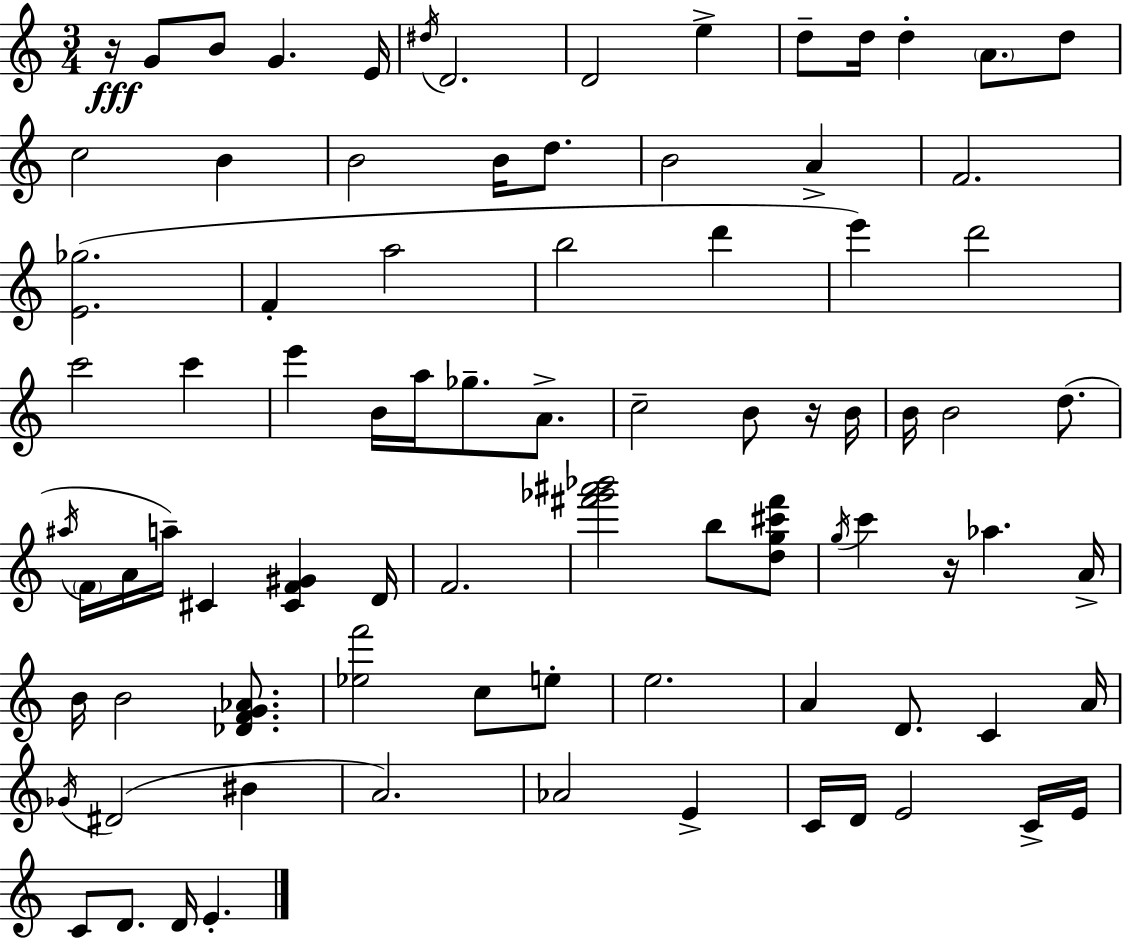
X:1
T:
M:3/4
L:1/8
K:Am
!fff!z/2 G B G3 E/2 | {/^d/2} =D6 | D4 !accent!e2 | !tenuto!d d/2 .d2 A3/2 d |
c4 B2 | B4 B/2 d3/2 | B4 !accent!A2 | F6 |
([E_g]6 | .F2 a4 | b4 d'2 | e'2) d'4 |
c'4 c'2 | e'2 B/2 a/2 !tenuto!_g3/2 !accent!A3/2 | !tenuto!c4 B z/2 B/2 | B/2 B4 (d3/2 |
{/^a/2} F/2 =A/2 !tenuto!=a/2) ^C2 [^CF^G]2 D/2 | F6 | [^f'_g'^a'_b']4 =b [d=g^c'^f'] | {/g/2} c'2 z/2 _a3 !accent!=A/2 |
B/2 B4 [_DFG_A]3/2 | [_ef']4 c .=e | e6 | A2 D3/2 C2 A/2 |
{/_G/2} (^D4 ^B2 | A6) | _A4 !accent!E2 | C/2 D/2 E4 !accent!C/2 E/2 |
C D3/2 D/2 .E3 |]